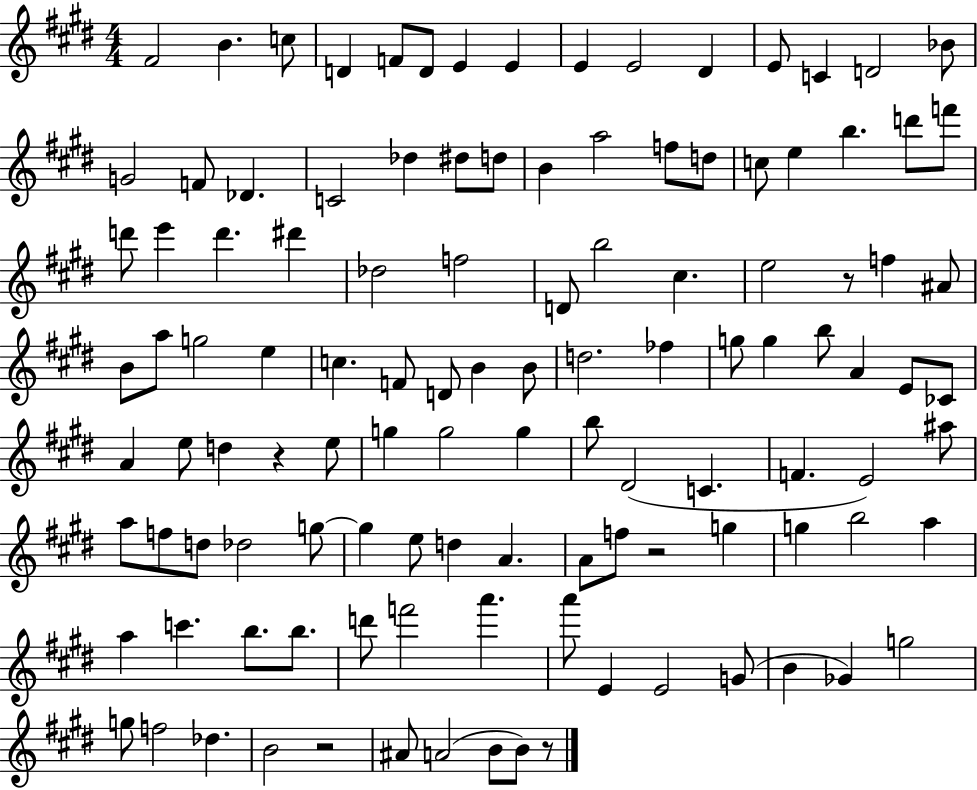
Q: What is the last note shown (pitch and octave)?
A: B4